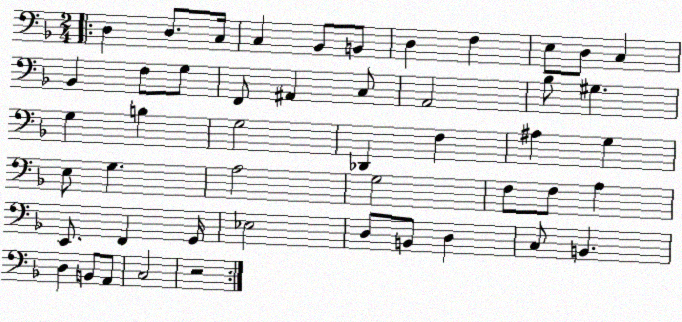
X:1
T:
M:2/4
L:1/8
K:F clef=bass
|: D,2 D,3/2 C,/2 | C,2 B,, =B,, | D,2 F,2 | E, D, C,2 |
B,,2 F, G, | F,, ^A,,2 C, | A,,4 | B, ^G,3 |
G,2 =B,2 | G,4 | _D,,2 F,2 | ^A,2 G,2 |
E, G,3 | A,4 | G,4 | F, F, A,2 |
E,,3/2 F,,2 G,,/2 | _E,4 | D, =B,, D,2 | C, =B,,3 |
D,2 =B,, A,, | C,4 | z4 :|